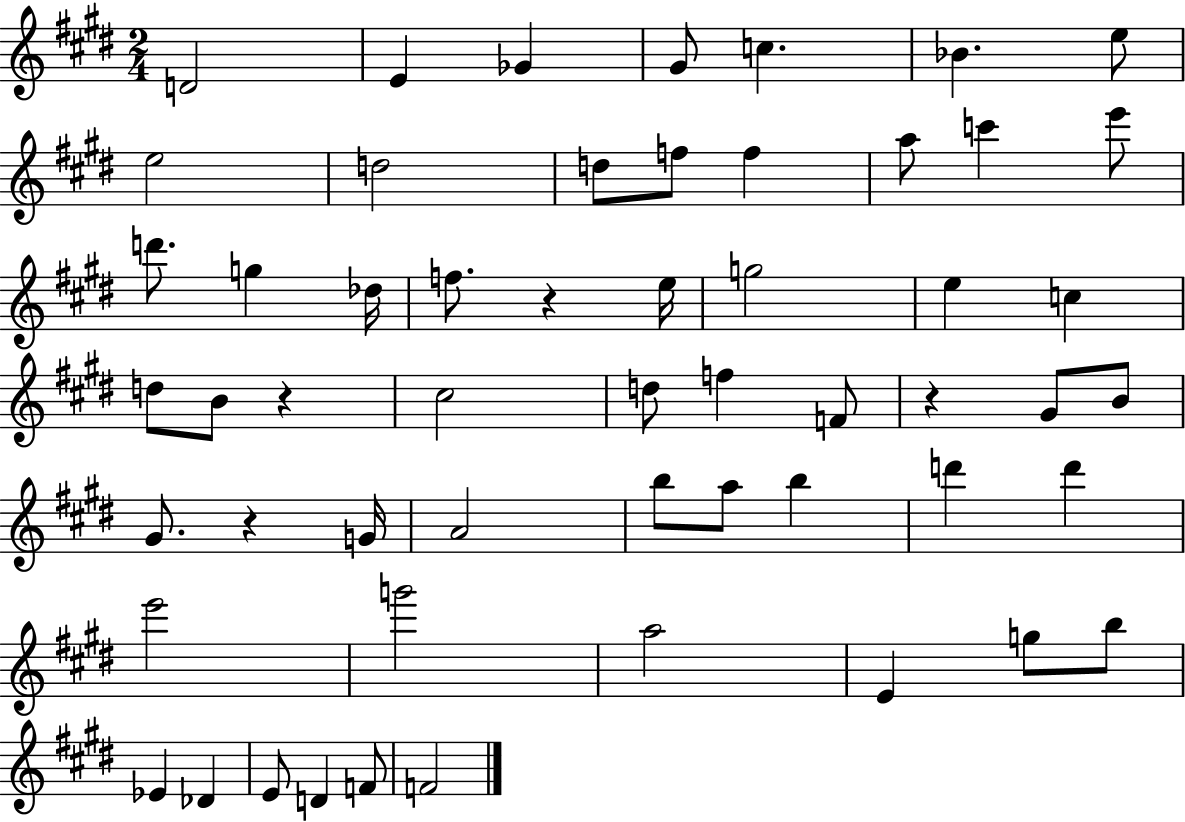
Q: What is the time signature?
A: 2/4